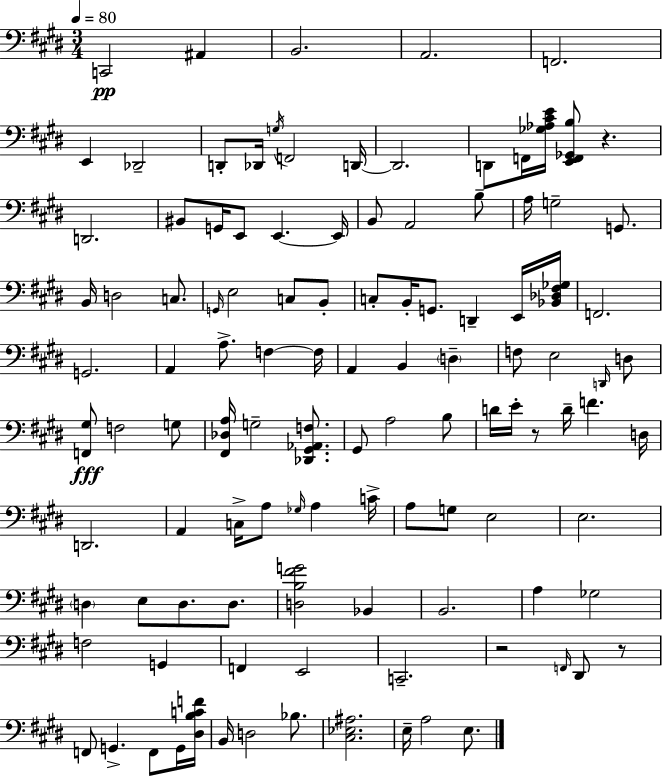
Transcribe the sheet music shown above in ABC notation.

X:1
T:
M:3/4
L:1/8
Q:1/4=80
K:E clef=bass
!pp!=C,,4 ^A,,2 | B,,6 | A,,6 | =F,,6 |
E,,2 !tenuto!_D,,4 | .=D,, _D,,/2 {/=G,/2} =F,,4 =D,,/2- | =D,,6 | =D,, =F,,/2 [_G,_A,CE]/2 [E,,=F,,_G,,B,] z3 |
=D,,6 | ^B,, =G,,/2 E,, E,,3- E,,/2 | B,, A,,4 !tenuto!B, | A,/2 !tenuto!=G,4 =G,,3/2 |
B,,/2 =D,4 =C,3/2 | {=G,,/2} E,4 =C, .B,, | .=C, .B,,/2 =G,,3/2 !tenuto!=D,,2 E,,/2 [_B,,_D,F,_G,]/2 | =F,,6 |
=G,,6 | A,,2 !accent!A,3/2 =F,2- =F,/2 | A,,2 B,,2 !tenuto!=D,2 | =F, E,4 {=D,,/2} =D, |
!fff![=F,,G,] =F,4 =G, | [F,,_D,A,]/2 !tenuto!=G,4 [_D,,^G,,_A,,=F,]3/2 | G,, A,4 B, | =D/2 .E/2 z !tenuto!=D/2 =F3 =D,/2 |
=D,,6 | A,,2 !accent!=C,/2 A, {_G,/2} A,2 !accent!=C/2 | A, =G, E,4 | E,6 |
=D,2 E, =D,3/2 =D,3/2 | [=D,B,F=G]4 _B,,2 | B,,6 | A,2 _G,4 |
=F,4 =G,,2 | =F,,2 E,,4 | !tenuto!=C,,6 | z4 {=F,,/2} D,, z |
=F,, !accent!=G,,3 =F,, =G,,/2 [D,B,=C=F]/2 | B,,/2 =D,4 _B,3/2 | [C,_E,^A,]6 | !tenuto!E,/2 A,4 E,3/2 |]